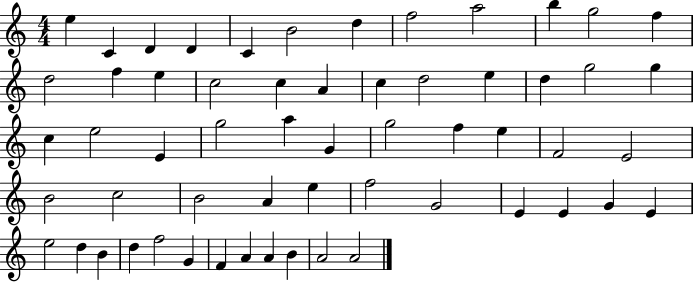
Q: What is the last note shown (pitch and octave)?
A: A4